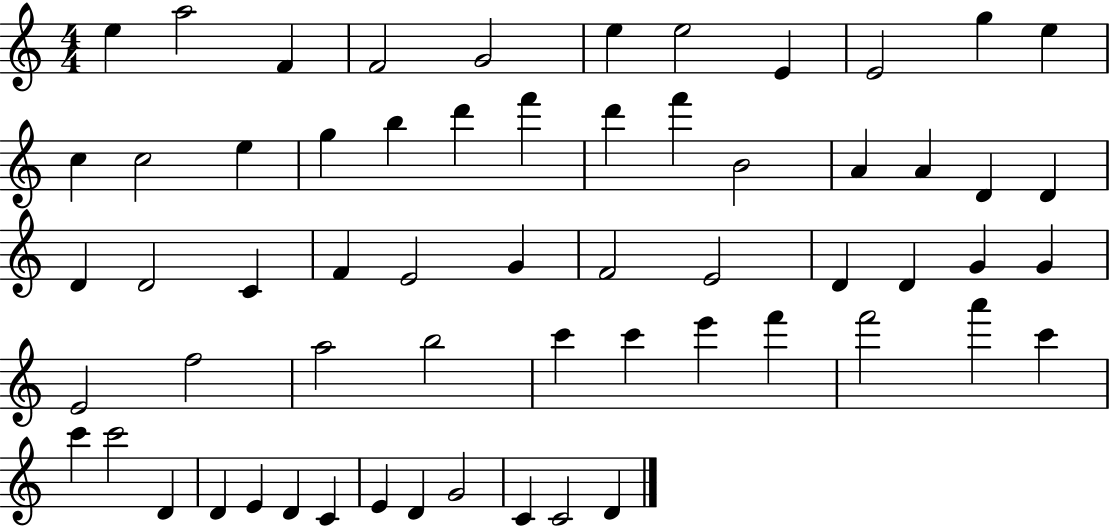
E5/q A5/h F4/q F4/h G4/h E5/q E5/h E4/q E4/h G5/q E5/q C5/q C5/h E5/q G5/q B5/q D6/q F6/q D6/q F6/q B4/h A4/q A4/q D4/q D4/q D4/q D4/h C4/q F4/q E4/h G4/q F4/h E4/h D4/q D4/q G4/q G4/q E4/h F5/h A5/h B5/h C6/q C6/q E6/q F6/q F6/h A6/q C6/q C6/q C6/h D4/q D4/q E4/q D4/q C4/q E4/q D4/q G4/h C4/q C4/h D4/q